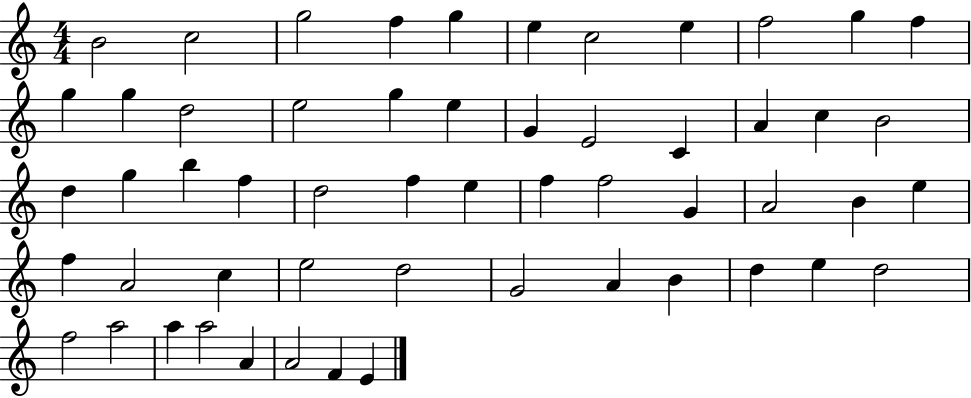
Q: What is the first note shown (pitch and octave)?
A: B4